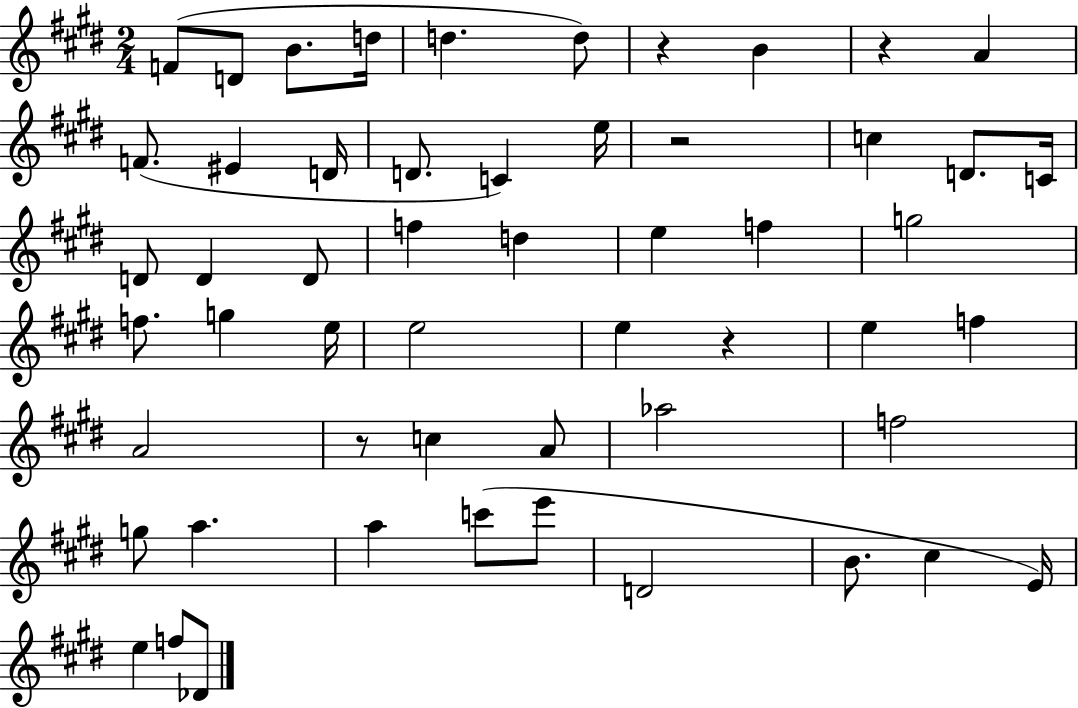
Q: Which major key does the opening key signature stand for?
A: E major